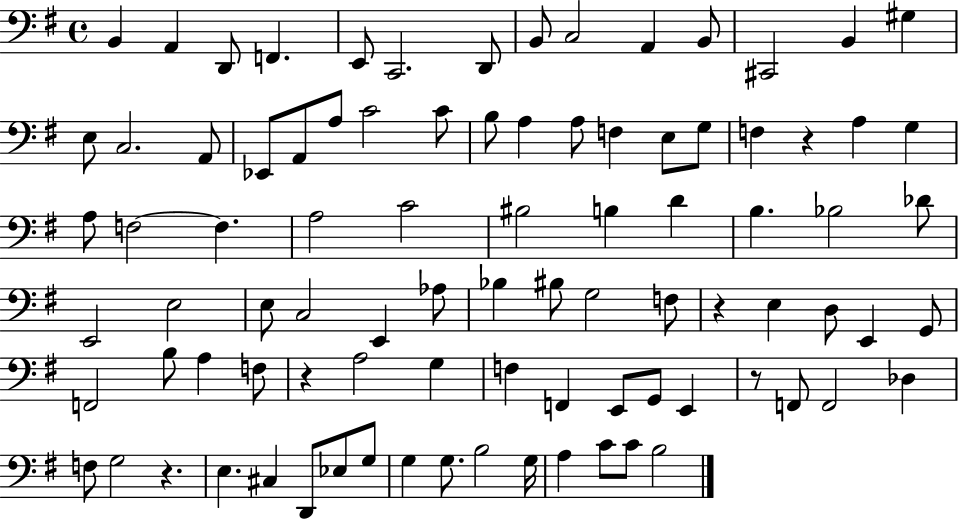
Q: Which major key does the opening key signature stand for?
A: G major